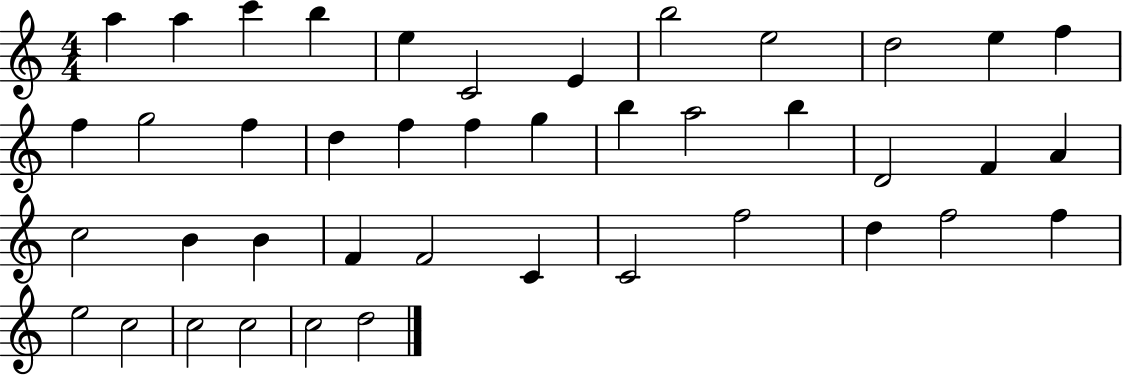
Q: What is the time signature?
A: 4/4